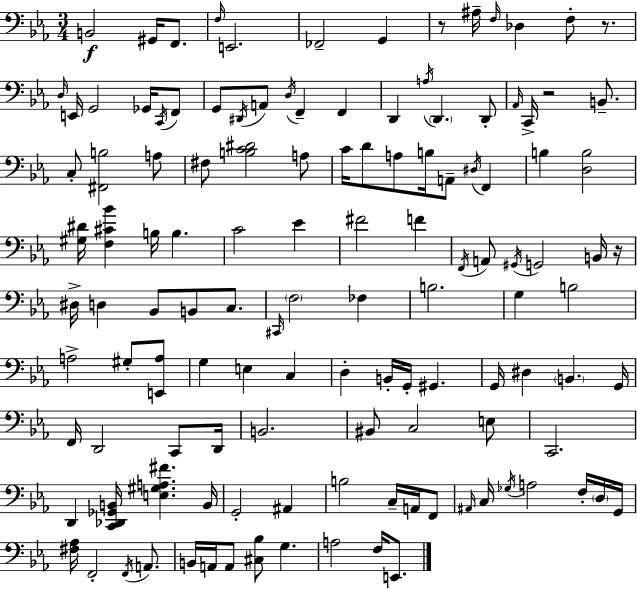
{
  \clef bass
  \numericTimeSignature
  \time 3/4
  \key c \minor
  b,2\f gis,16 f,8. | \grace { f16 } e,2. | fes,2-- g,4 | r8 ais16-- \grace { f16 } des4 f8-. r8. | \break \grace { d16 } e,16 g,2 ges,16 \acciaccatura { c,16 } f,8 | g,8 \acciaccatura { dis,16 } a,8 \acciaccatura { d16 } f,4-- f,4 | d,4 \acciaccatura { a16 } \parenthesize d,4. d,8-. | \grace { aes,16 } c,16-> r2 b,8.-- | \break c8-. <fis, b>2 a8 | fis8 <b c' dis'>2 a8 | c'16 d'8 a8 b16 a,8-- \acciaccatura { dis16 } f,4 | b4 <d b>2 | \break <gis dis'>16 <f cis' bes'>4 b16 b4. | c'2 ees'4 | fis'2 f'4 | \acciaccatura { f,16 } a,8 \acciaccatura { gis,16 } g,2 b,16 r16 | \break dis16-> d4 bes,8 b,8 c8. | \grace { cis,16 } \parenthesize f2 fes4 | b2. | g4 b2 | \break a2-> gis8-. <e, a>8 | g4 e4 c4 | d4-. b,16-. g,16-. gis,4. | g,16 dis4 \parenthesize b,4. g,16 | \break f,16 d,2 c,8 d,16 | b,2. | bis,8 c2 e8 | c,2. | \break d,4 <c, des, ges, b,>16 <e gis a fis'>4. b,16 | g,2-. ais,4 | b2 c16-- a,16 f,8 | \grace { ais,16 } c16 \acciaccatura { ges16 } a2 f16-. \parenthesize d16 g,16 | \break <fis aes>16 f,2-. \acciaccatura { f,16 } a,8. | b,16 a,16 a,8 <cis bes>8 g4. | a2 f16 e,8. | \bar "|."
}